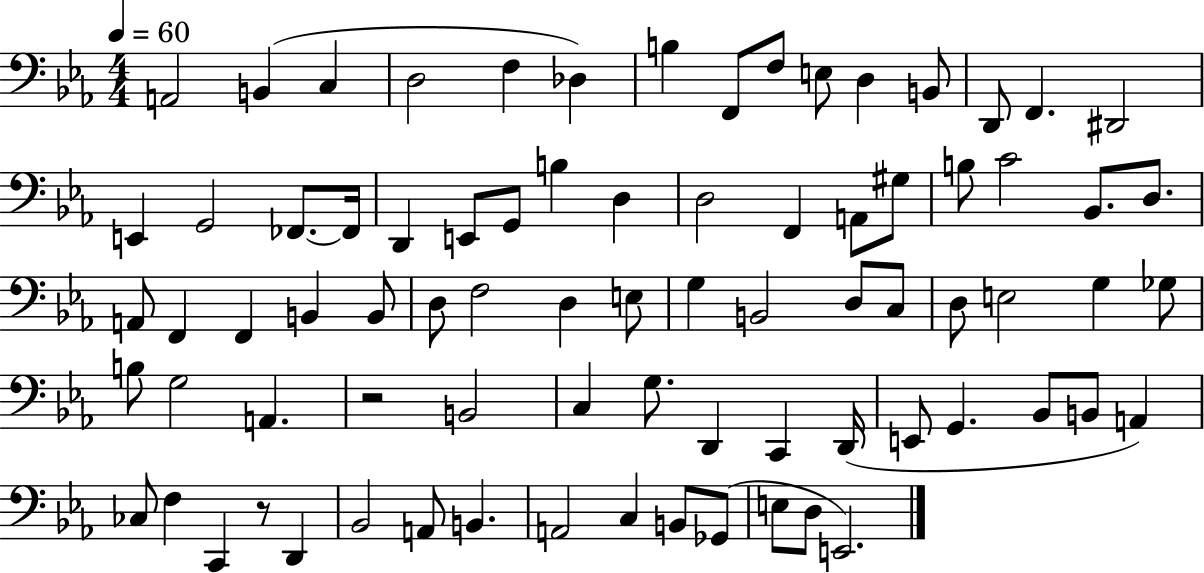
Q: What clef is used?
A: bass